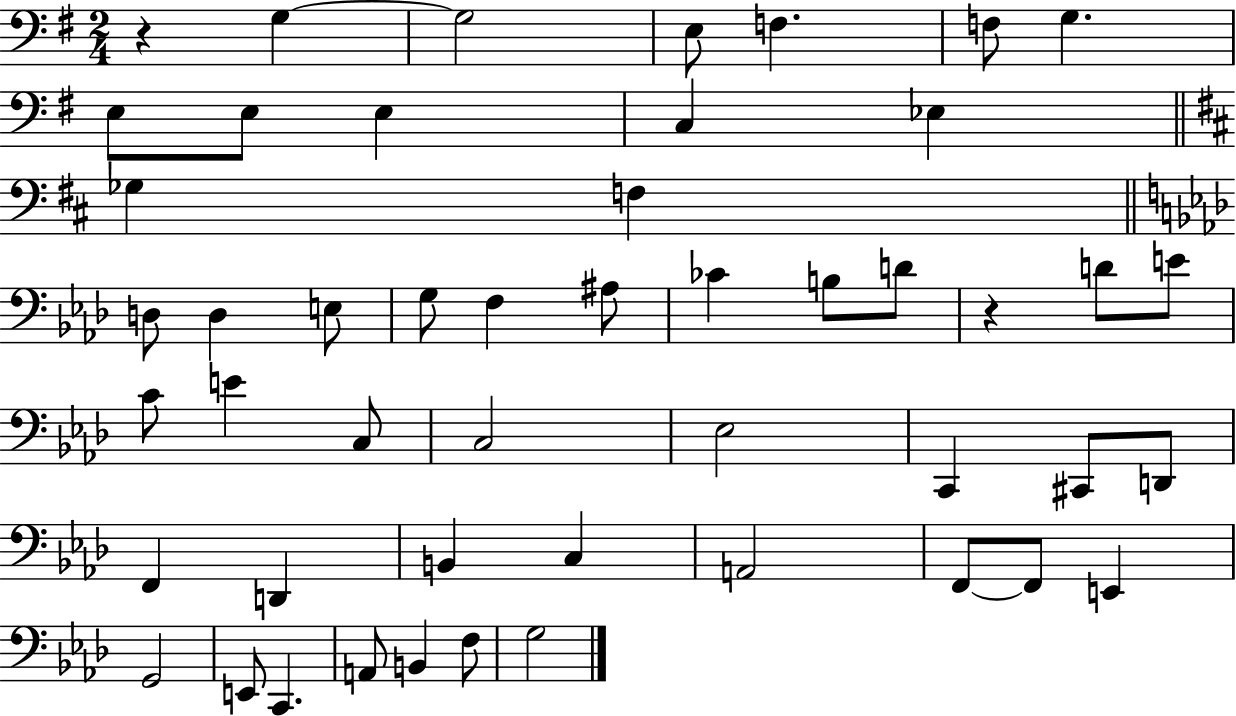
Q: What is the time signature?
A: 2/4